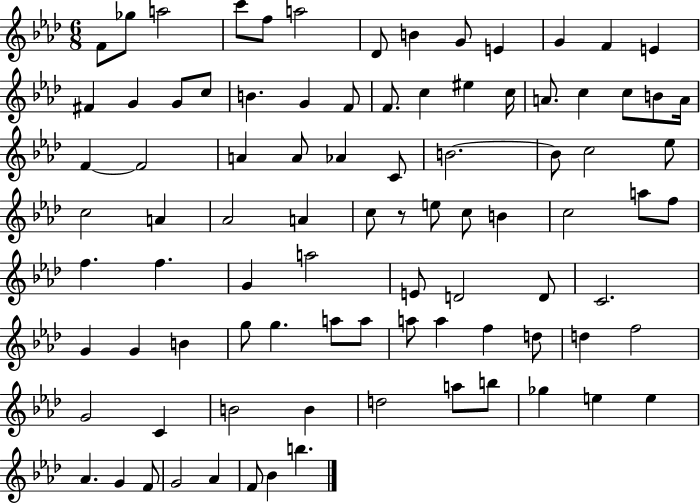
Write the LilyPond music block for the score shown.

{
  \clef treble
  \numericTimeSignature
  \time 6/8
  \key aes \major
  f'8 ges''8 a''2 | c'''8 f''8 a''2 | des'8 b'4 g'8 e'4 | g'4 f'4 e'4 | \break fis'4 g'4 g'8 c''8 | b'4. g'4 f'8 | f'8. c''4 eis''4 c''16 | a'8. c''4 c''8 b'8 a'16 | \break f'4~ f'2 | a'4 a'8 aes'4 c'8 | b'2.~ | b'8 c''2 ees''8 | \break c''2 a'4 | aes'2 a'4 | c''8 r8 e''8 c''8 b'4 | c''2 a''8 f''8 | \break f''4. f''4. | g'4 a''2 | e'8 d'2 d'8 | c'2. | \break g'4 g'4 b'4 | g''8 g''4. a''8 a''8 | a''8 a''4 f''4 d''8 | d''4 f''2 | \break g'2 c'4 | b'2 b'4 | d''2 a''8 b''8 | ges''4 e''4 e''4 | \break aes'4. g'4 f'8 | g'2 aes'4 | f'8 bes'4 b''4. | \bar "|."
}